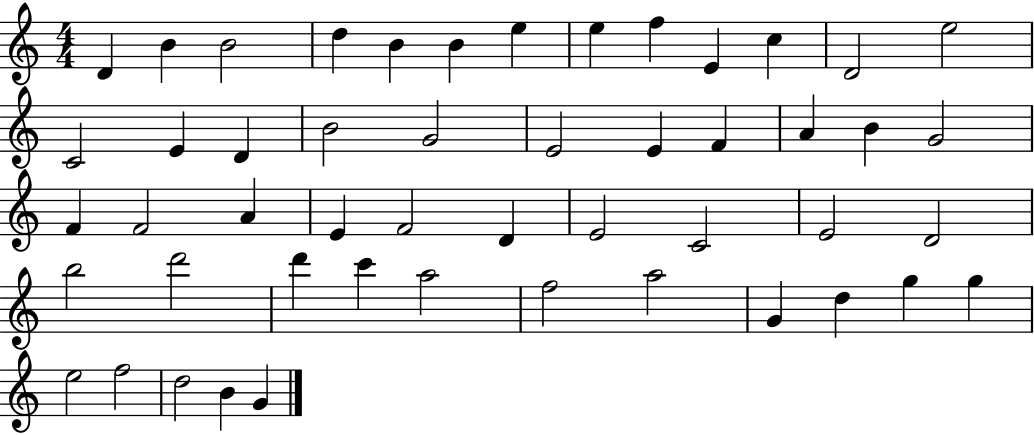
D4/q B4/q B4/h D5/q B4/q B4/q E5/q E5/q F5/q E4/q C5/q D4/h E5/h C4/h E4/q D4/q B4/h G4/h E4/h E4/q F4/q A4/q B4/q G4/h F4/q F4/h A4/q E4/q F4/h D4/q E4/h C4/h E4/h D4/h B5/h D6/h D6/q C6/q A5/h F5/h A5/h G4/q D5/q G5/q G5/q E5/h F5/h D5/h B4/q G4/q